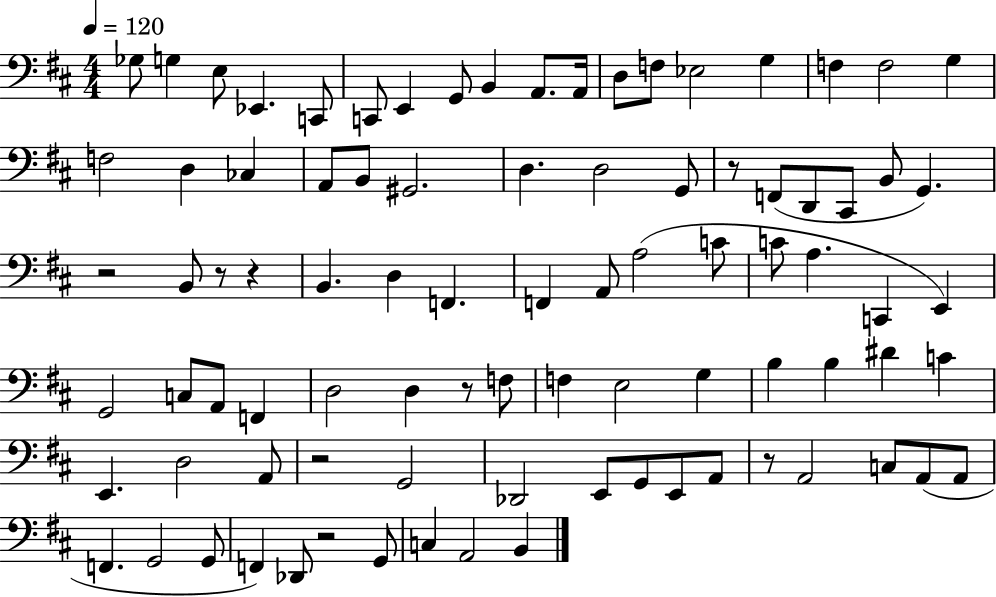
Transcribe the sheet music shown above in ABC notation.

X:1
T:
M:4/4
L:1/8
Q:1/4=120
K:D clef=bass
_G, =G,2 E, _E,,3 =C,, | =C,, E,,2 G,, B,,2 A,,3/2 A,,/2 | D, =F, _E,4 G,2 | =F,2 =F,4 G,2 |
=F,4 D,2 _C,2 | A,, B,, ^G,,6 | D,3 D,4 G,, | z (=F,, D,, C,, B,, G,,3) |
z4 B,, z z2 | B,,3 D,2 =F,,3 | =F,,2 A,, (A,4 =C | =C A,3 =C,,2 E,,2) |
G,,4 =C, A,, =F,,2 | D,4 D,2 z =F, | =F,2 E,4 G,2 | B,2 B,2 ^D2 =C2 |
E,,3 D,4 A,, | z4 G,,4 | _D,,4 E,, G,, E,, A,, | z A,,4 =C, (A,, A,, |
=F,,3 G,,4 G,, | =F,,2) _D,, z4 G,, | =C,2 A,,4 B,,2 |]